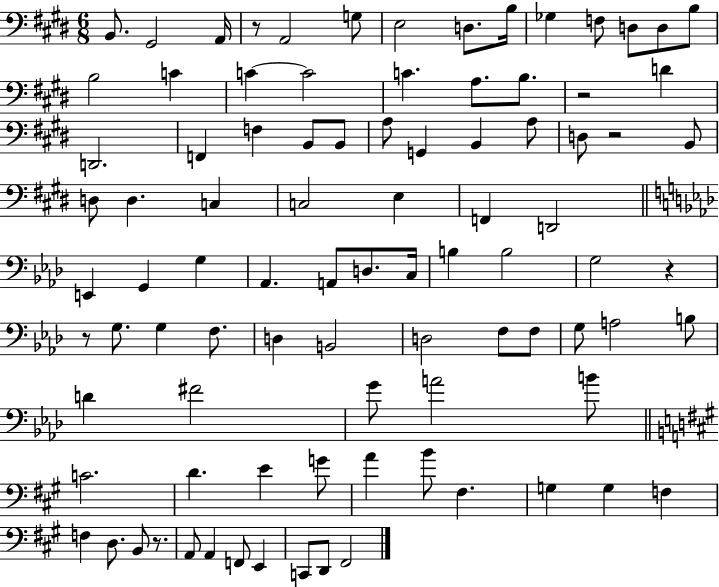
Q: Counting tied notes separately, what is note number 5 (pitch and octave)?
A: G3